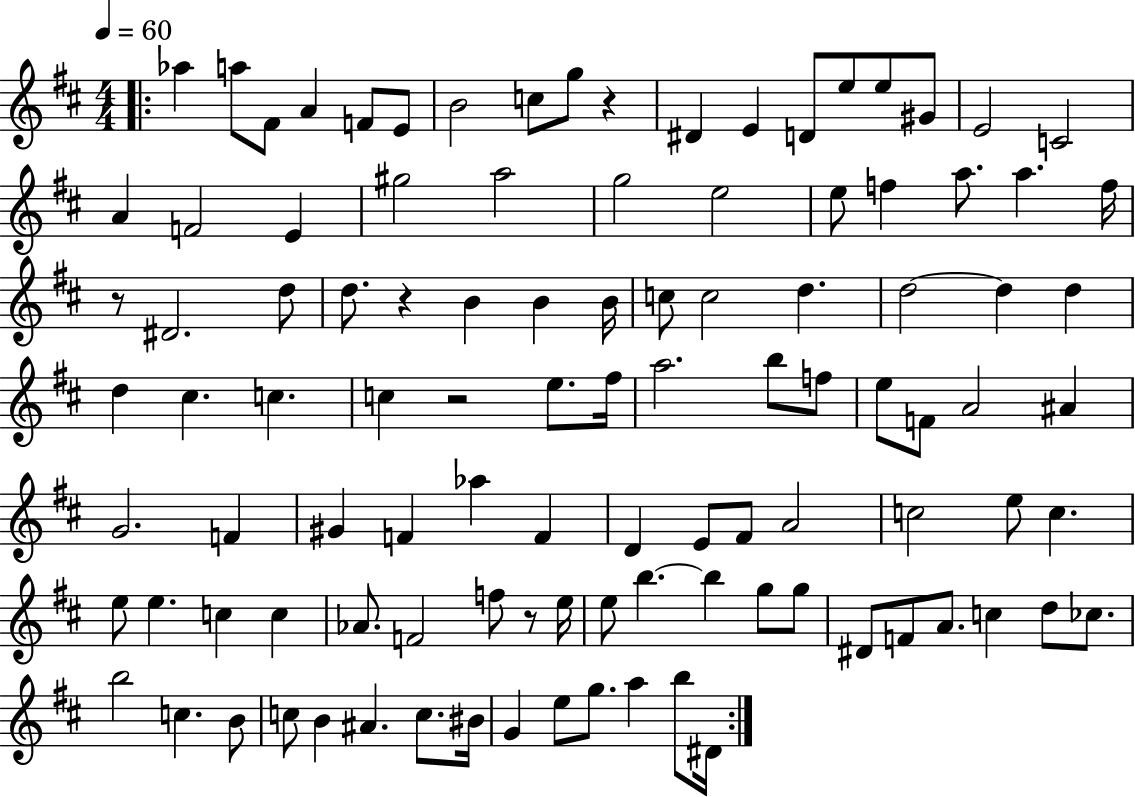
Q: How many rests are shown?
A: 5